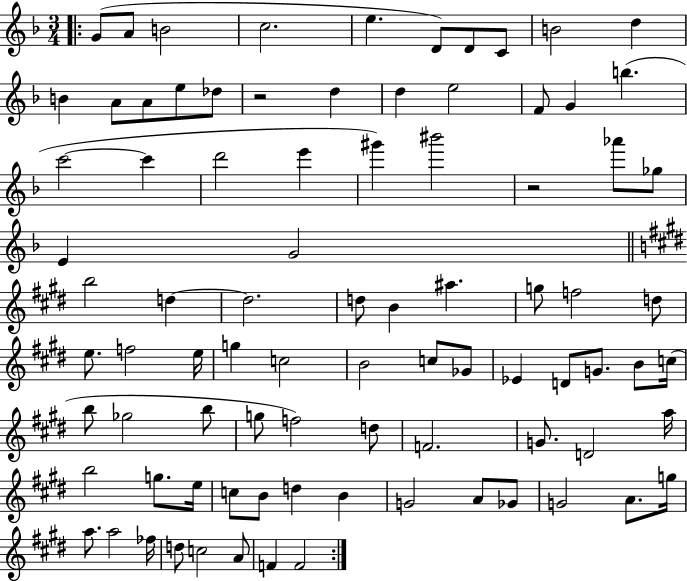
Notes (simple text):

G4/e A4/e B4/h C5/h. E5/q. D4/e D4/e C4/e B4/h D5/q B4/q A4/e A4/e E5/e Db5/e R/h D5/q D5/q E5/h F4/e G4/q B5/q. C6/h C6/q D6/h E6/q G#6/q B#6/h R/h Ab6/e Gb5/e E4/q G4/h B5/h D5/q D5/h. D5/e B4/q A#5/q. G5/e F5/h D5/e E5/e. F5/h E5/s G5/q C5/h B4/h C5/e Gb4/e Eb4/q D4/e G4/e. B4/e C5/s B5/e Gb5/h B5/e G5/e F5/h D5/e F4/h. G4/e. D4/h A5/s B5/h G5/e. E5/s C5/e B4/e D5/q B4/q G4/h A4/e Gb4/e G4/h A4/e. G5/s A5/e. A5/h Fb5/s D5/e C5/h A4/e F4/q F4/h